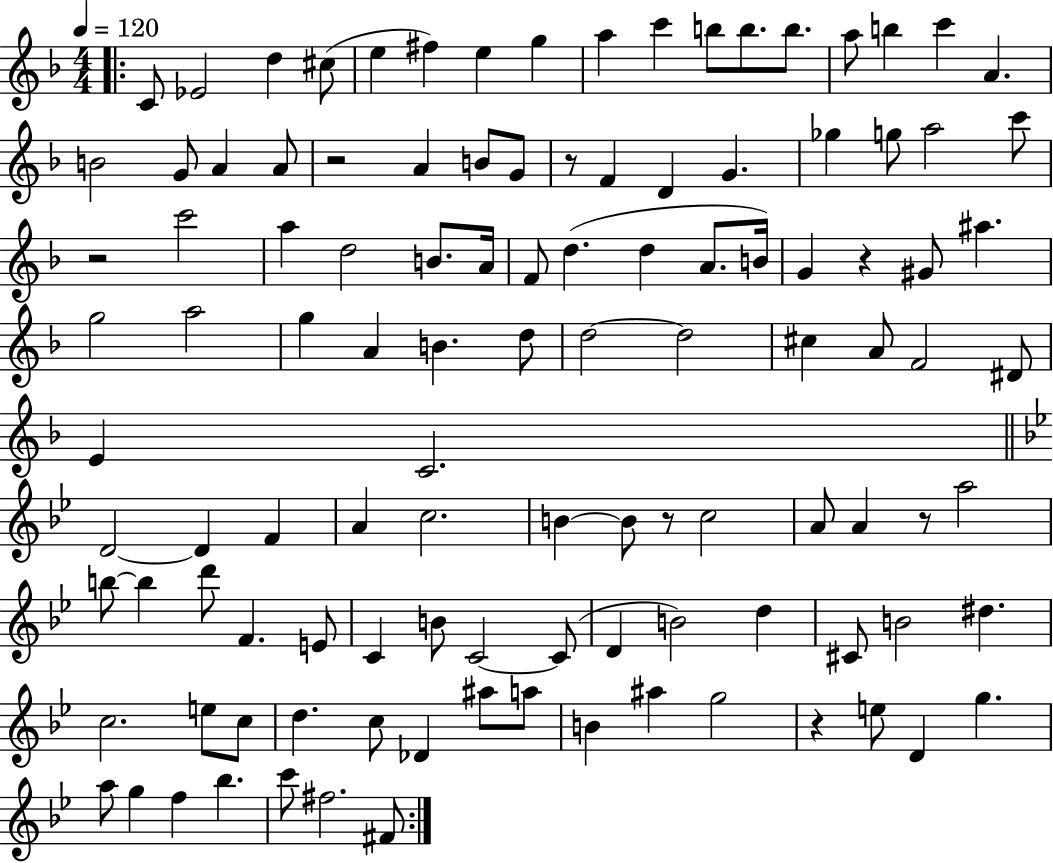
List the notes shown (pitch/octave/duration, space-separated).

C4/e Eb4/h D5/q C#5/e E5/q F#5/q E5/q G5/q A5/q C6/q B5/e B5/e. B5/e. A5/e B5/q C6/q A4/q. B4/h G4/e A4/q A4/e R/h A4/q B4/e G4/e R/e F4/q D4/q G4/q. Gb5/q G5/e A5/h C6/e R/h C6/h A5/q D5/h B4/e. A4/s F4/e D5/q. D5/q A4/e. B4/s G4/q R/q G#4/e A#5/q. G5/h A5/h G5/q A4/q B4/q. D5/e D5/h D5/h C#5/q A4/e F4/h D#4/e E4/q C4/h. D4/h D4/q F4/q A4/q C5/h. B4/q B4/e R/e C5/h A4/e A4/q R/e A5/h B5/e B5/q D6/e F4/q. E4/e C4/q B4/e C4/h C4/e D4/q B4/h D5/q C#4/e B4/h D#5/q. C5/h. E5/e C5/e D5/q. C5/e Db4/q A#5/e A5/e B4/q A#5/q G5/h R/q E5/e D4/q G5/q. A5/e G5/q F5/q Bb5/q. C6/e F#5/h. F#4/e